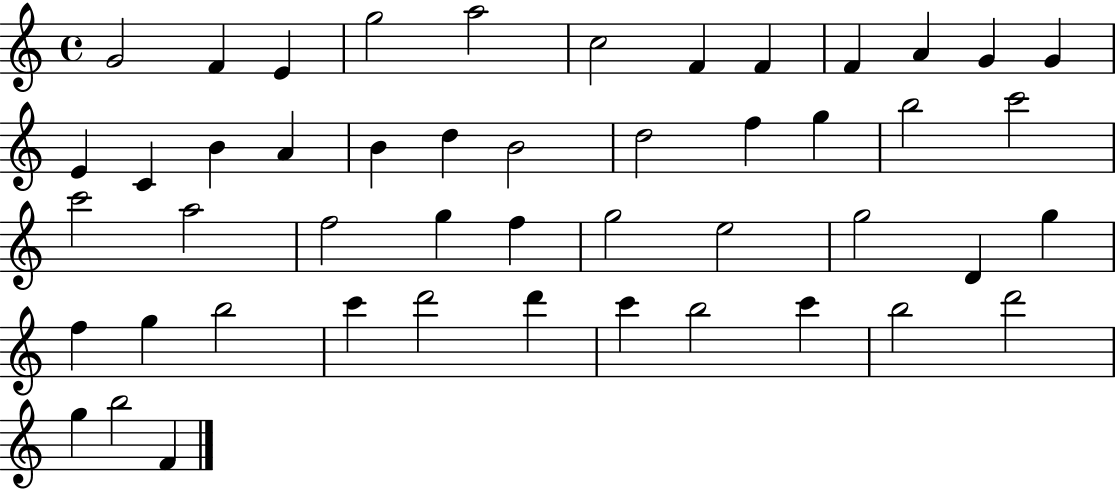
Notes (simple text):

G4/h F4/q E4/q G5/h A5/h C5/h F4/q F4/q F4/q A4/q G4/q G4/q E4/q C4/q B4/q A4/q B4/q D5/q B4/h D5/h F5/q G5/q B5/h C6/h C6/h A5/h F5/h G5/q F5/q G5/h E5/h G5/h D4/q G5/q F5/q G5/q B5/h C6/q D6/h D6/q C6/q B5/h C6/q B5/h D6/h G5/q B5/h F4/q